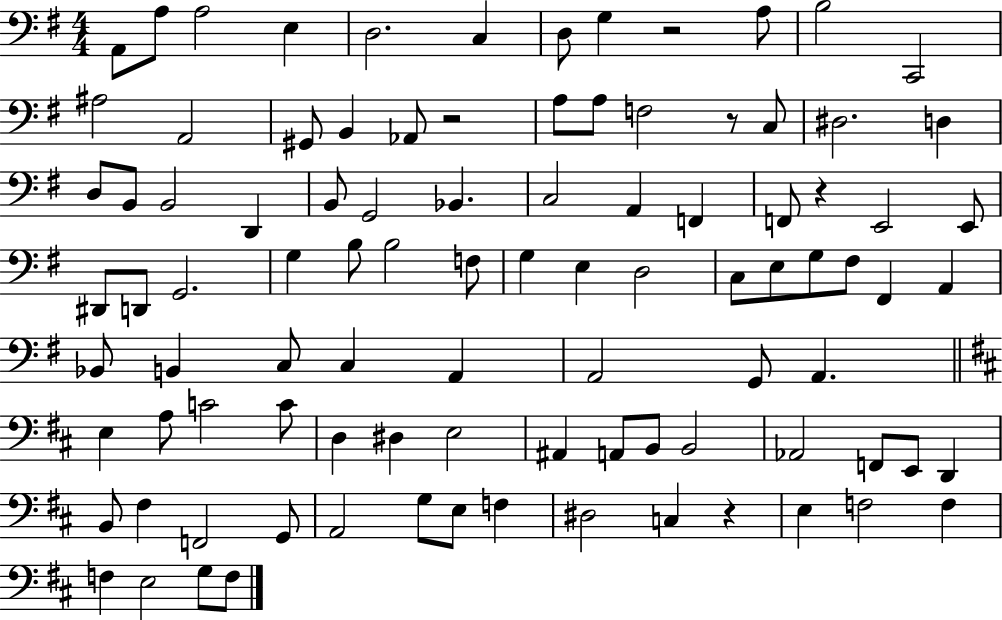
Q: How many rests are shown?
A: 5